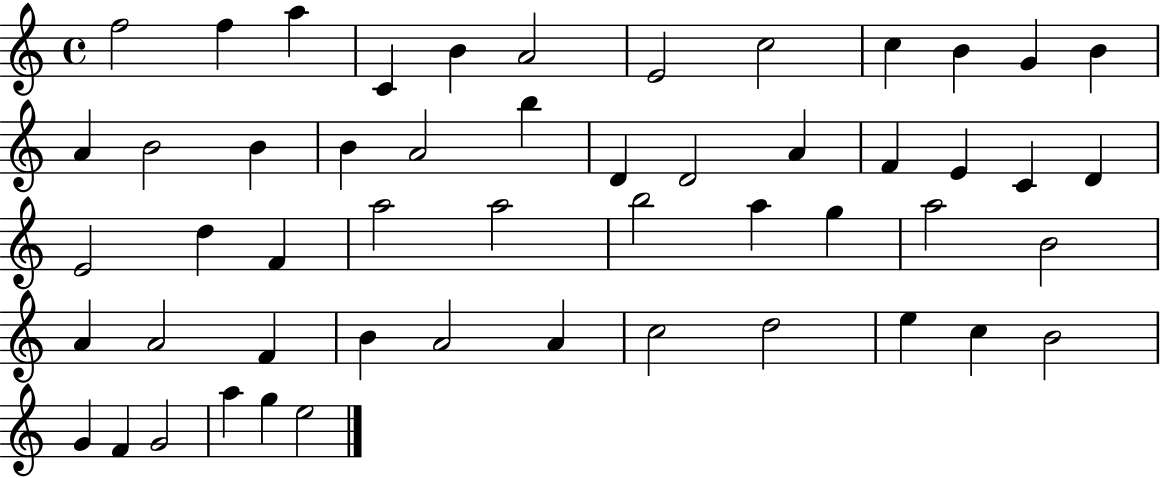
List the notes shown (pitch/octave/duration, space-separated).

F5/h F5/q A5/q C4/q B4/q A4/h E4/h C5/h C5/q B4/q G4/q B4/q A4/q B4/h B4/q B4/q A4/h B5/q D4/q D4/h A4/q F4/q E4/q C4/q D4/q E4/h D5/q F4/q A5/h A5/h B5/h A5/q G5/q A5/h B4/h A4/q A4/h F4/q B4/q A4/h A4/q C5/h D5/h E5/q C5/q B4/h G4/q F4/q G4/h A5/q G5/q E5/h